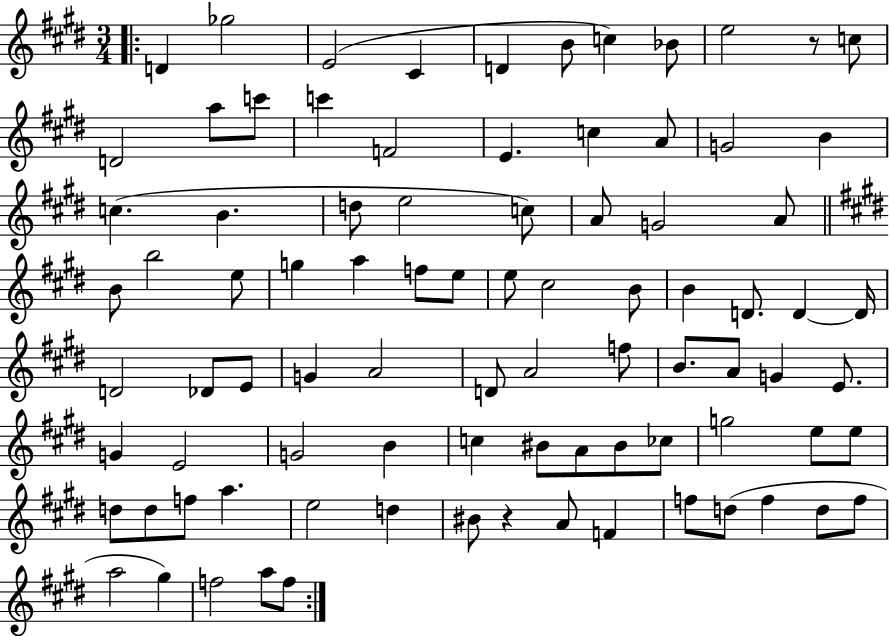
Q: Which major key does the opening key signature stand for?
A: E major